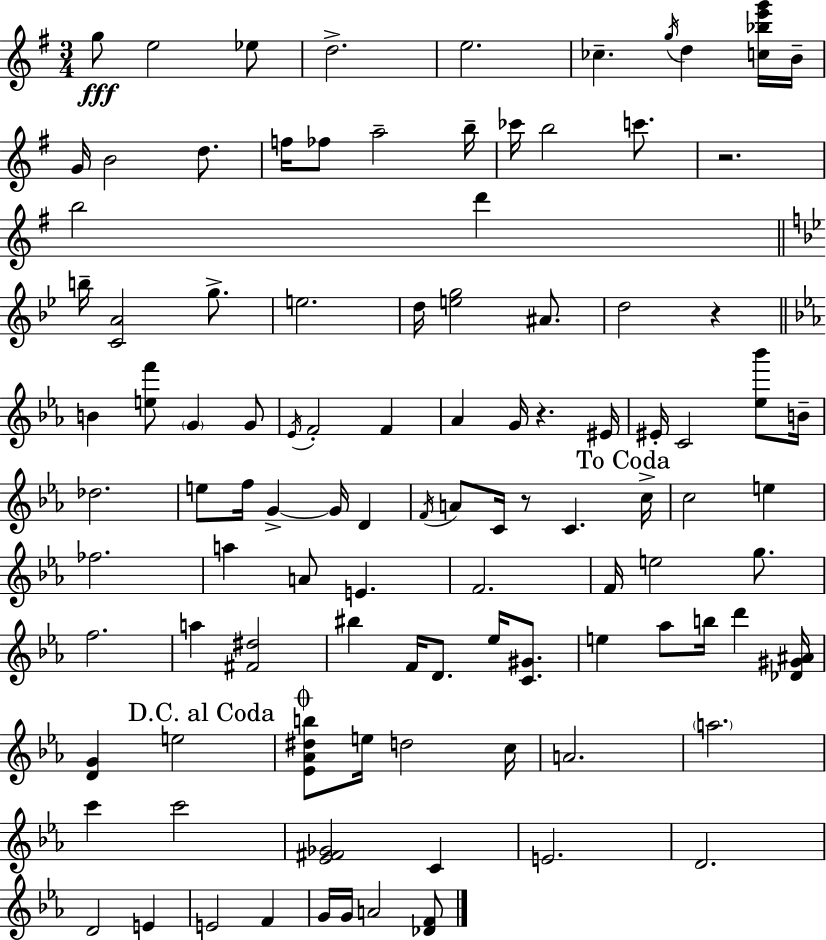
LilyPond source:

{
  \clef treble
  \numericTimeSignature
  \time 3/4
  \key g \major
  g''8\fff e''2 ees''8 | d''2.-> | e''2. | ces''4.-- \acciaccatura { g''16 } d''4 <c'' bes'' e''' g'''>16 b'16-- | \break g'16 b'2 d''8. | f''16 fes''8 a''2-- b''16-- | ces'''16 b''2 c'''8. | r2. | \break b''2 d'''4 | \bar "||" \break \key g \minor b''16-- <c' a'>2 g''8.-> | e''2. | d''16 <e'' g''>2 ais'8. | d''2 r4 | \break \bar "||" \break \key ees \major b'4 <e'' f'''>8 \parenthesize g'4 g'8 | \acciaccatura { ees'16 } f'2-. f'4 | aes'4 g'16 r4. eis'16 | eis'16-. c'2 <ees'' bes'''>8 b'16-- | \break des''2. | e''8 f''16 g'4->~ g'16 d'4 | \acciaccatura { f'16 } a'8 c'16 r8 c'4. c''16-> | \once \override Score.RehearsalMark.break-visibility = #begin-of-line-invisible \once \override Score.RehearsalMark.self-alignment-X = #RIGHT \mark "To Coda" c''2 e''4 | \break fes''2. | a''4 a'8 e'4. | f'2. | f'16 e''2 g''8. | \break f''2. | a''4 <fis' dis''>2 | bis''4 f'16 d'8. ees''16 <c' gis'>8. | e''4 aes''8 b''16 d'''4 <des' gis' ais'>16 | \break <d' g'>4 e''2 | \once \override Score.RehearsalMark.break-visibility = #begin-of-line-invisible \once \override Score.RehearsalMark.self-alignment-X = #RIGHT \mark "D.C. al Coda" <>^\markup { \musicglyph "scripts.coda" } <ees' aes' dis'' b''>8 e''16 d''2 c''16 | a'2. | \parenthesize a''2. | \break c'''4 c'''2 | <ees' fis' ges'>2 c'4 | e'2. | d'2. | \break d'2 e'4 | e'2 f'4 | g'16 g'16 a'2 <des' f'>8 | \bar "|."
}